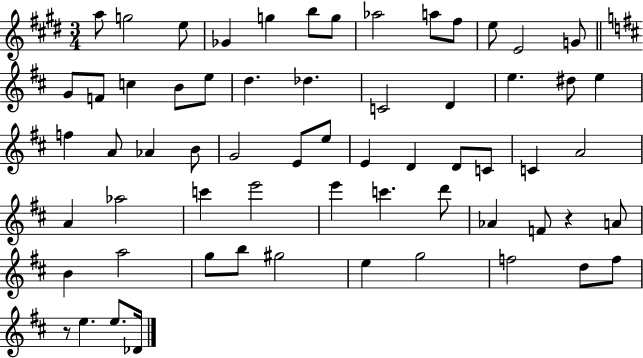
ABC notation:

X:1
T:
M:3/4
L:1/8
K:E
a =g4 e | _G2 =g2 b =g | _a4 =a f | e E4 =G ||
K:Bm
G =F =c2 B e | d3 _d3 | =C4 D2 | e3 ^d e2 |
=f2 A _A2 B | G4 E e | E2 D2 D =C | =C2 A4 |
A2 _a4 | =c'2 e'4 | e'2 =c'3 d' | _A2 =F z2 =A |
B2 a4 | g b ^g4 | e2 g4 | =f4 d =f |
z e3 e3/2 _D/2 |]